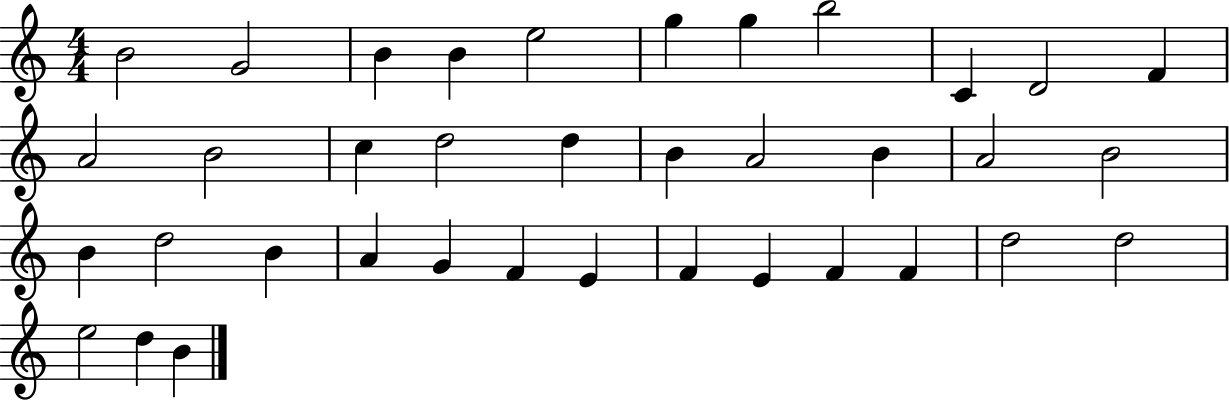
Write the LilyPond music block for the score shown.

{
  \clef treble
  \numericTimeSignature
  \time 4/4
  \key c \major
  b'2 g'2 | b'4 b'4 e''2 | g''4 g''4 b''2 | c'4 d'2 f'4 | \break a'2 b'2 | c''4 d''2 d''4 | b'4 a'2 b'4 | a'2 b'2 | \break b'4 d''2 b'4 | a'4 g'4 f'4 e'4 | f'4 e'4 f'4 f'4 | d''2 d''2 | \break e''2 d''4 b'4 | \bar "|."
}